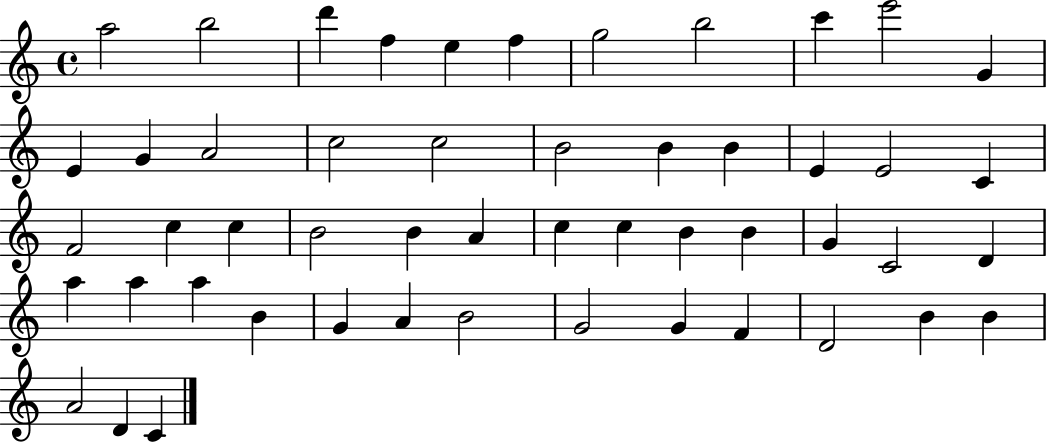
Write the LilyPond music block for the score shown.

{
  \clef treble
  \time 4/4
  \defaultTimeSignature
  \key c \major
  a''2 b''2 | d'''4 f''4 e''4 f''4 | g''2 b''2 | c'''4 e'''2 g'4 | \break e'4 g'4 a'2 | c''2 c''2 | b'2 b'4 b'4 | e'4 e'2 c'4 | \break f'2 c''4 c''4 | b'2 b'4 a'4 | c''4 c''4 b'4 b'4 | g'4 c'2 d'4 | \break a''4 a''4 a''4 b'4 | g'4 a'4 b'2 | g'2 g'4 f'4 | d'2 b'4 b'4 | \break a'2 d'4 c'4 | \bar "|."
}